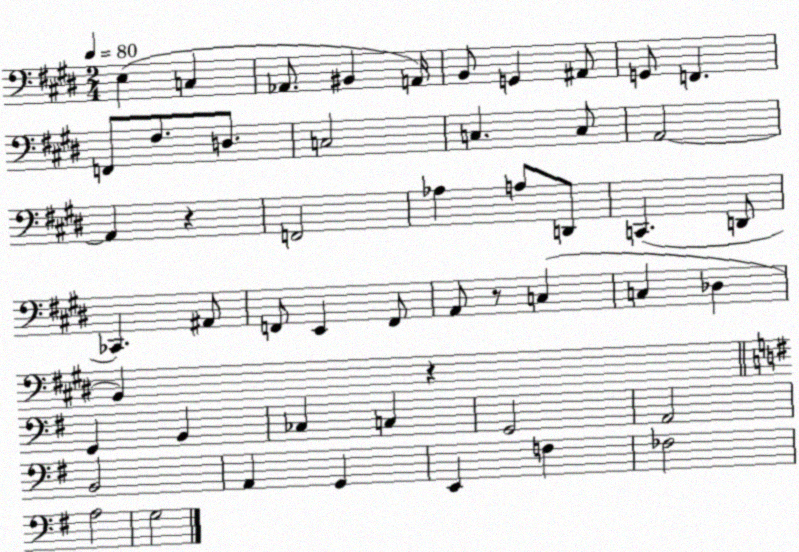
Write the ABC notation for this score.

X:1
T:
M:2/4
L:1/8
Q:1/4=80
K:E clef=bass
(E,2 =C,2 | _A,,3/2 ^B,,2 =A,,/2) | B,, =G,,2 ^A,, | =G,, =F,,3 |
=F,, ^F,3/2 =D,3/2 | =C,4 | =C,3 =C, | A,,4- |
A,,2 z2 | =F,,4 | _A,2 =A, =D,, | (=C,,3 =D,, |
_C,,3) ^A,, | =F,, E,,2 =F,, | A,, z (=C,2 | =C,2 _D,2 |
B,,2) z2 ||
K:G clef=bass
G,,2 B,,2 | _C,2 =C,2 | G,,4 | A,,4 |
B,,4 | A,,2 G,,2 | E,,2 =F,2 | _F,4 |
A,4 | G,4 |]